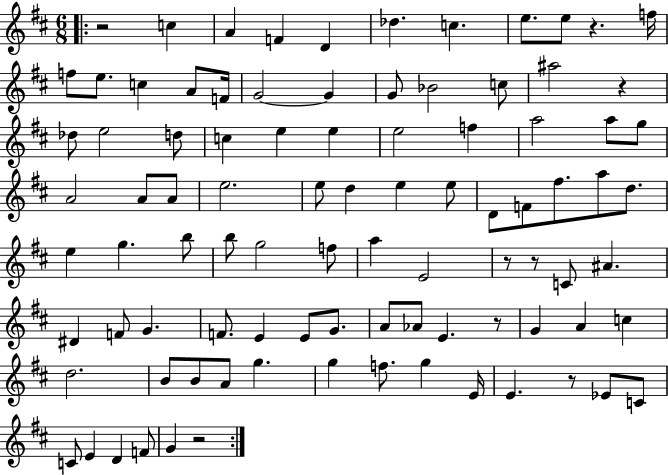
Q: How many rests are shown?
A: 8